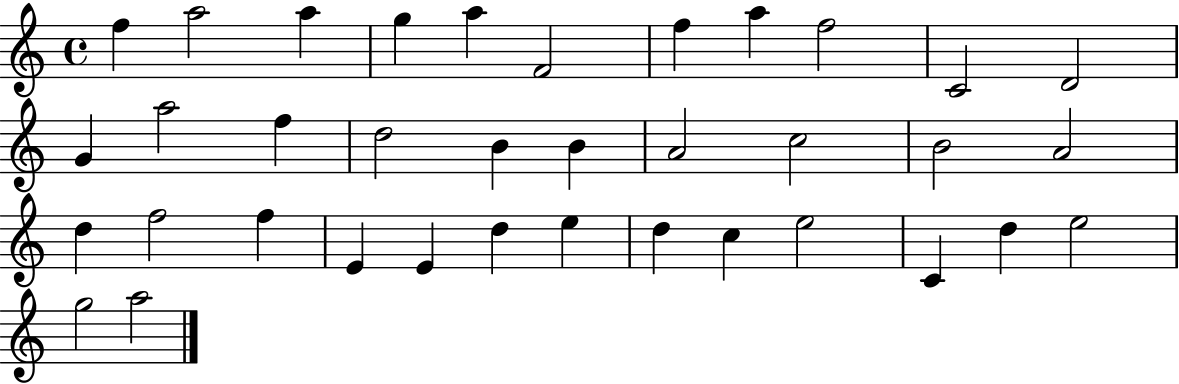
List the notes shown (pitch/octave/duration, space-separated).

F5/q A5/h A5/q G5/q A5/q F4/h F5/q A5/q F5/h C4/h D4/h G4/q A5/h F5/q D5/h B4/q B4/q A4/h C5/h B4/h A4/h D5/q F5/h F5/q E4/q E4/q D5/q E5/q D5/q C5/q E5/h C4/q D5/q E5/h G5/h A5/h